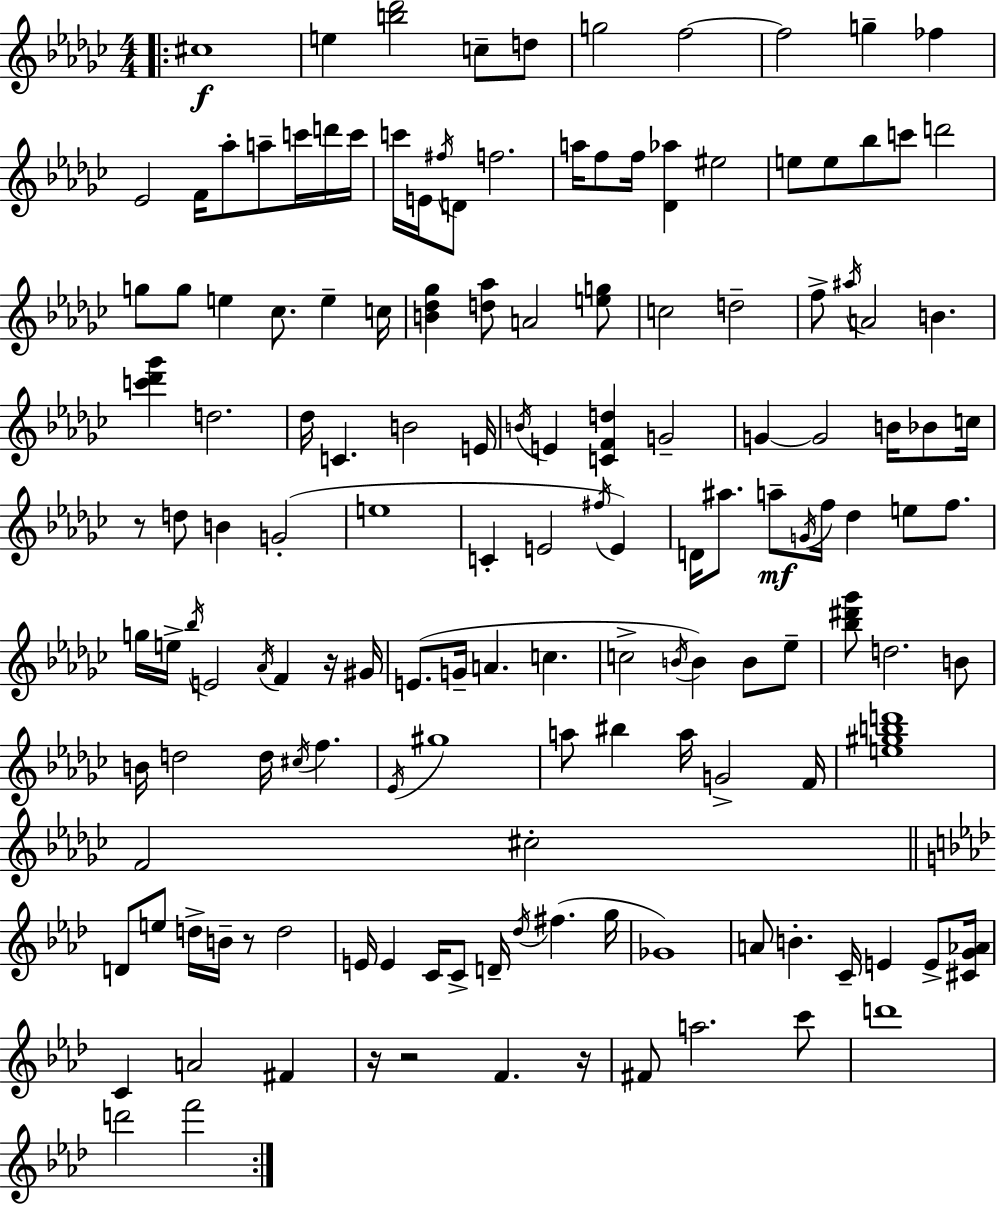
C#5/w E5/q [B5,Db6]/h C5/e D5/e G5/h F5/h F5/h G5/q Fb5/q Eb4/h F4/s Ab5/e A5/e C6/s D6/s C6/s C6/s E4/s {F#5/s} D4/e F5/h. A5/s F5/e F5/s [Db4,Ab5]/q E#5/h E5/e E5/e Bb5/e C6/e D6/h G5/e G5/e E5/q Cb5/e. E5/q C5/s [B4,Db5,Gb5]/q [D5,Ab5]/e A4/h [E5,G5]/e C5/h D5/h F5/e {A#5/s} A4/h B4/q. [C6,Db6,Gb6]/q D5/h. Db5/s C4/q. B4/h E4/s {B4/s} E4/q [C4,F4,D5]/q G4/h G4/q G4/h B4/s Bb4/e C5/s R/e D5/e B4/q G4/h E5/w C4/q E4/h {F#5/s} E4/q D4/s A#5/e. A5/e {G4/s} F5/s Db5/q E5/e F5/e. G5/s E5/s {Bb5/s} E4/h {Ab4/s} F4/q R/s G#4/s E4/e. G4/s A4/q. C5/q. C5/h {B4/s} B4/q B4/e Eb5/e [Bb5,D#6,Gb6]/e D5/h. B4/e B4/s D5/h D5/s {C#5/s} F5/q. {Eb4/s} G#5/w A5/e B#5/q A5/s G4/h F4/s [E5,G#5,B5,D6]/w F4/h C#5/h D4/e E5/e D5/s B4/s R/e D5/h E4/s E4/q C4/s C4/e D4/s {Db5/s} F#5/q. G5/s Gb4/w A4/e B4/q. C4/s E4/q E4/e [C#4,G4,Ab4]/s C4/q A4/h F#4/q R/s R/h F4/q. R/s F#4/e A5/h. C6/e D6/w D6/h F6/h